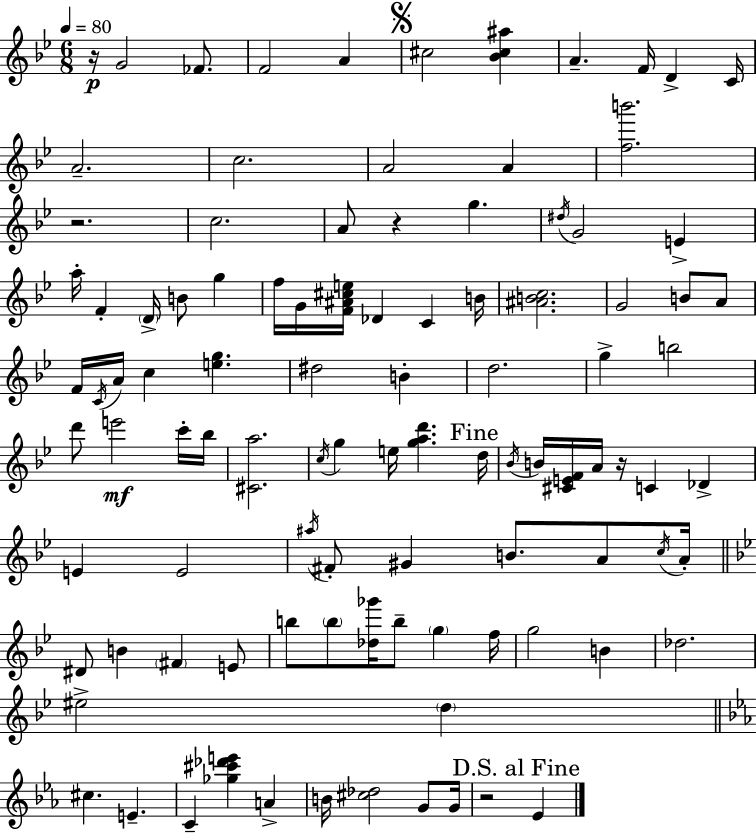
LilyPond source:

{
  \clef treble
  \numericTimeSignature
  \time 6/8
  \key bes \major
  \tempo 4 = 80
  r16\p g'2 fes'8. | f'2 a'4 | \mark \markup { \musicglyph "scripts.segno" } cis''2 <bes' cis'' ais''>4 | a'4.-- f'16 d'4-> c'16 | \break a'2.-- | c''2. | a'2 a'4 | <f'' b'''>2. | \break r2. | c''2. | a'8 r4 g''4. | \acciaccatura { dis''16 } g'2 e'4-> | \break a''16-. f'4-. \parenthesize d'16-> b'8 g''4 | f''16 g'16 <f' ais' cis'' e''>16 des'4 c'4 b'16 | <ais' b' c''>2. | g'2 b'8 a'8 | \break f'16 \acciaccatura { c'16 } a'16 c''4 <e'' g''>4. | dis''2 b'4-. | d''2. | g''4-> b''2 | \break d'''8 e'''2\mf c'''16-. bes''16 | <cis' a''>2. | \acciaccatura { c''16 } g''4 e''16 <g'' a'' d'''>4. d''16 | \once \override Score.RehearsalMark.break-visibility = #begin-of-line-invisible \once \override Score.RehearsalMark.self-alignment-X = #RIGHT \mark "Fine" \acciaccatura { bes'16 } b'16 <cis' e' f'>16 a'16 r16 c'4 des'4-> | \break e'4 e'2 | \acciaccatura { ais''16 } fis'8-. gis'4 b'8. a'8 \acciaccatura { c''16 } a'16-. | \bar "||" \break \key bes \major dis'8 b'4 \parenthesize fis'4 e'8 | b''8 \parenthesize b''8 <des'' ges'''>16 b''8-- \parenthesize g''4 f''16 | g''2 b'4 | des''2. | \break eis''2-> \parenthesize d''4 | \bar "||" \break \key ees \major cis''4. e'4.-- | c'4-- <ges'' cis''' des''' e'''>4 a'4-> | b'16 <cis'' des''>2 g'8 g'16 | r2 ees'4 | \break \once \override Score.RehearsalMark.break-visibility = #begin-of-line-invisible \once \override Score.RehearsalMark.self-alignment-X = #RIGHT \mark "D.S. al Fine" \bar "|."
}